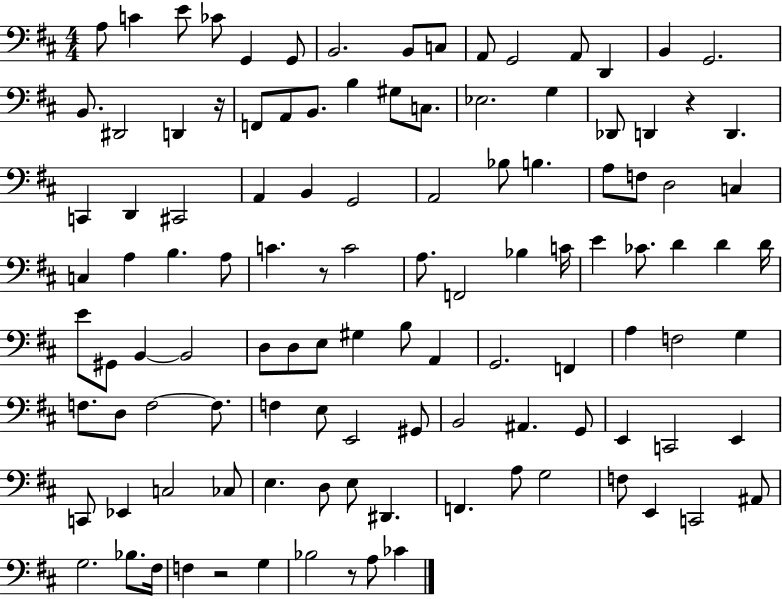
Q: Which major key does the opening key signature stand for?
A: D major